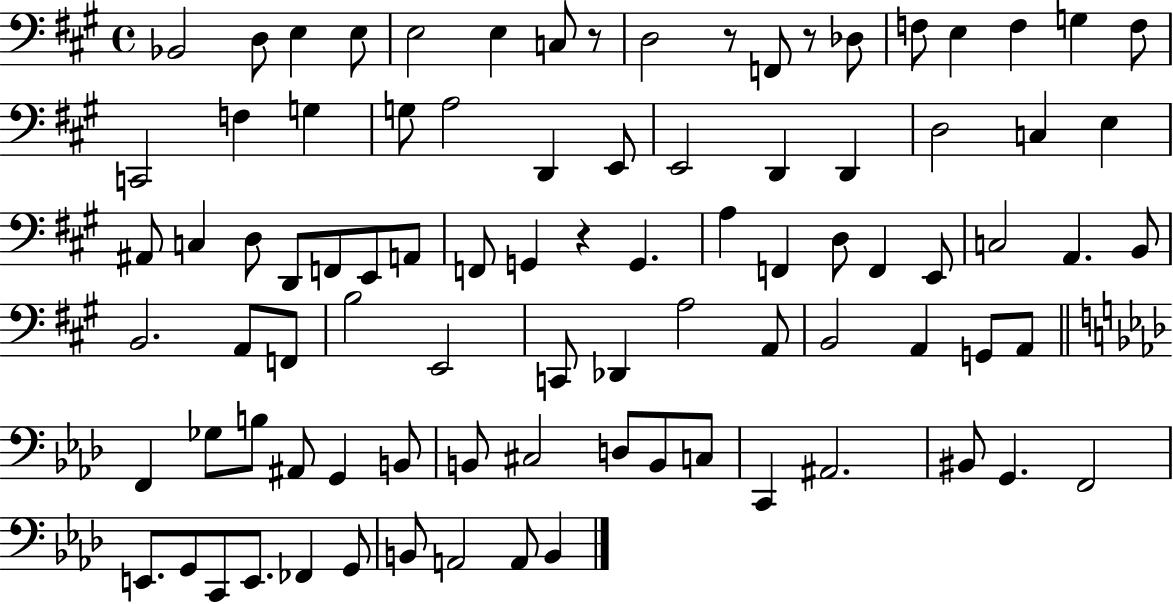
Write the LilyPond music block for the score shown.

{
  \clef bass
  \time 4/4
  \defaultTimeSignature
  \key a \major
  bes,2 d8 e4 e8 | e2 e4 c8 r8 | d2 r8 f,8 r8 des8 | f8 e4 f4 g4 f8 | \break c,2 f4 g4 | g8 a2 d,4 e,8 | e,2 d,4 d,4 | d2 c4 e4 | \break ais,8 c4 d8 d,8 f,8 e,8 a,8 | f,8 g,4 r4 g,4. | a4 f,4 d8 f,4 e,8 | c2 a,4. b,8 | \break b,2. a,8 f,8 | b2 e,2 | c,8 des,4 a2 a,8 | b,2 a,4 g,8 a,8 | \break \bar "||" \break \key f \minor f,4 ges8 b8 ais,8 g,4 b,8 | b,8 cis2 d8 b,8 c8 | c,4 ais,2. | bis,8 g,4. f,2 | \break e,8. g,8 c,8 e,8. fes,4 g,8 | b,8 a,2 a,8 b,4 | \bar "|."
}